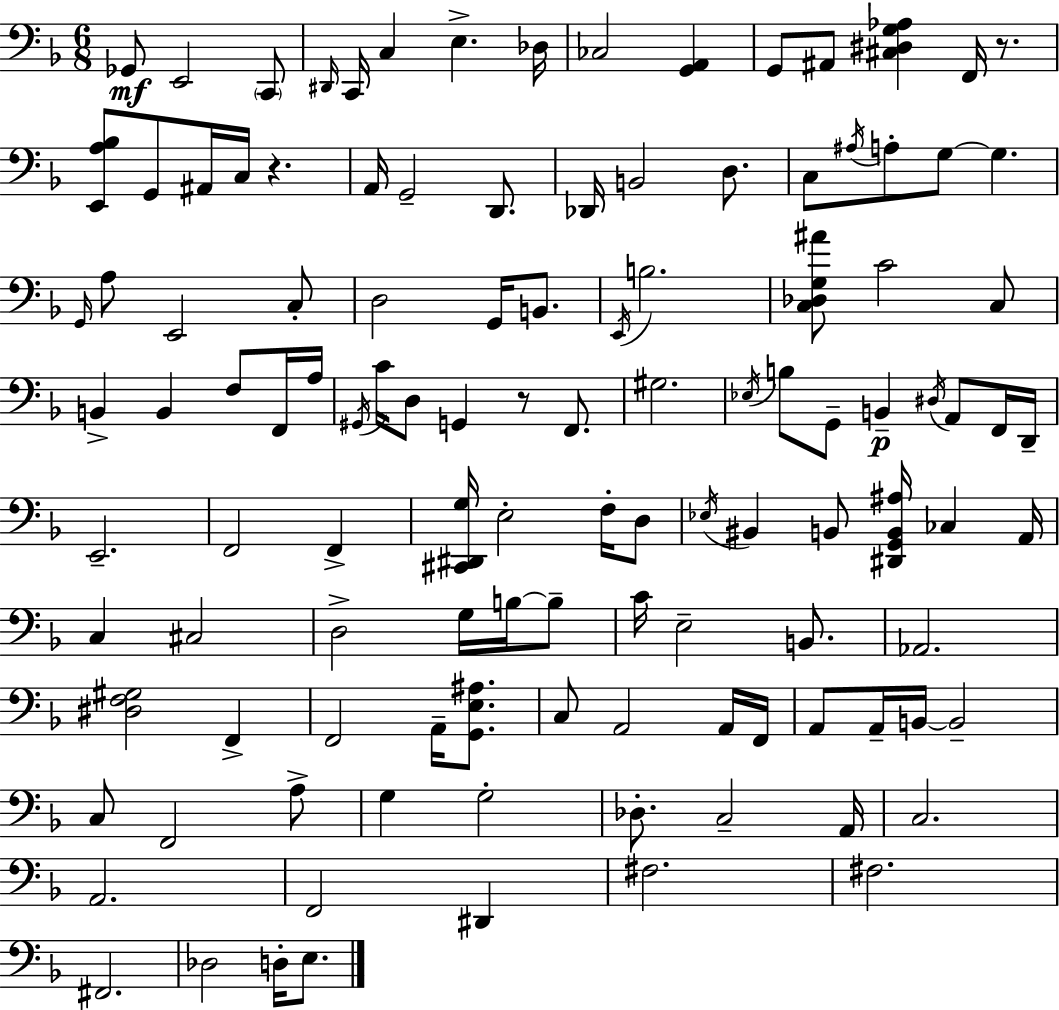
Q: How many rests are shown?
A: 3